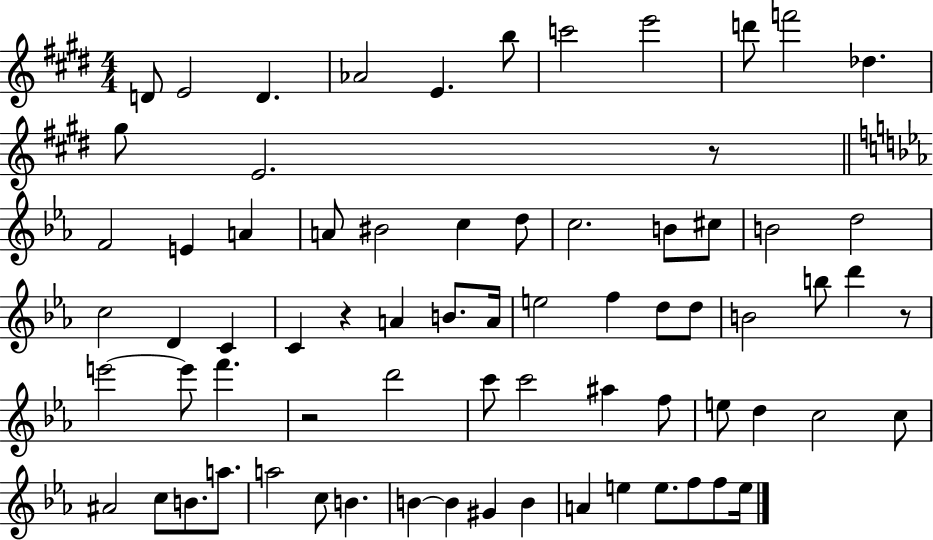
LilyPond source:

{
  \clef treble
  \numericTimeSignature
  \time 4/4
  \key e \major
  d'8 e'2 d'4. | aes'2 e'4. b''8 | c'''2 e'''2 | d'''8 f'''2 des''4. | \break gis''8 e'2. r8 | \bar "||" \break \key ees \major f'2 e'4 a'4 | a'8 bis'2 c''4 d''8 | c''2. b'8 cis''8 | b'2 d''2 | \break c''2 d'4 c'4 | c'4 r4 a'4 b'8. a'16 | e''2 f''4 d''8 d''8 | b'2 b''8 d'''4 r8 | \break e'''2~ e'''8 f'''4. | r2 d'''2 | c'''8 c'''2 ais''4 f''8 | e''8 d''4 c''2 c''8 | \break ais'2 c''8 b'8. a''8. | a''2 c''8 b'4. | b'4~ b'4 gis'4 b'4 | a'4 e''4 e''8. f''8 f''8 e''16 | \break \bar "|."
}